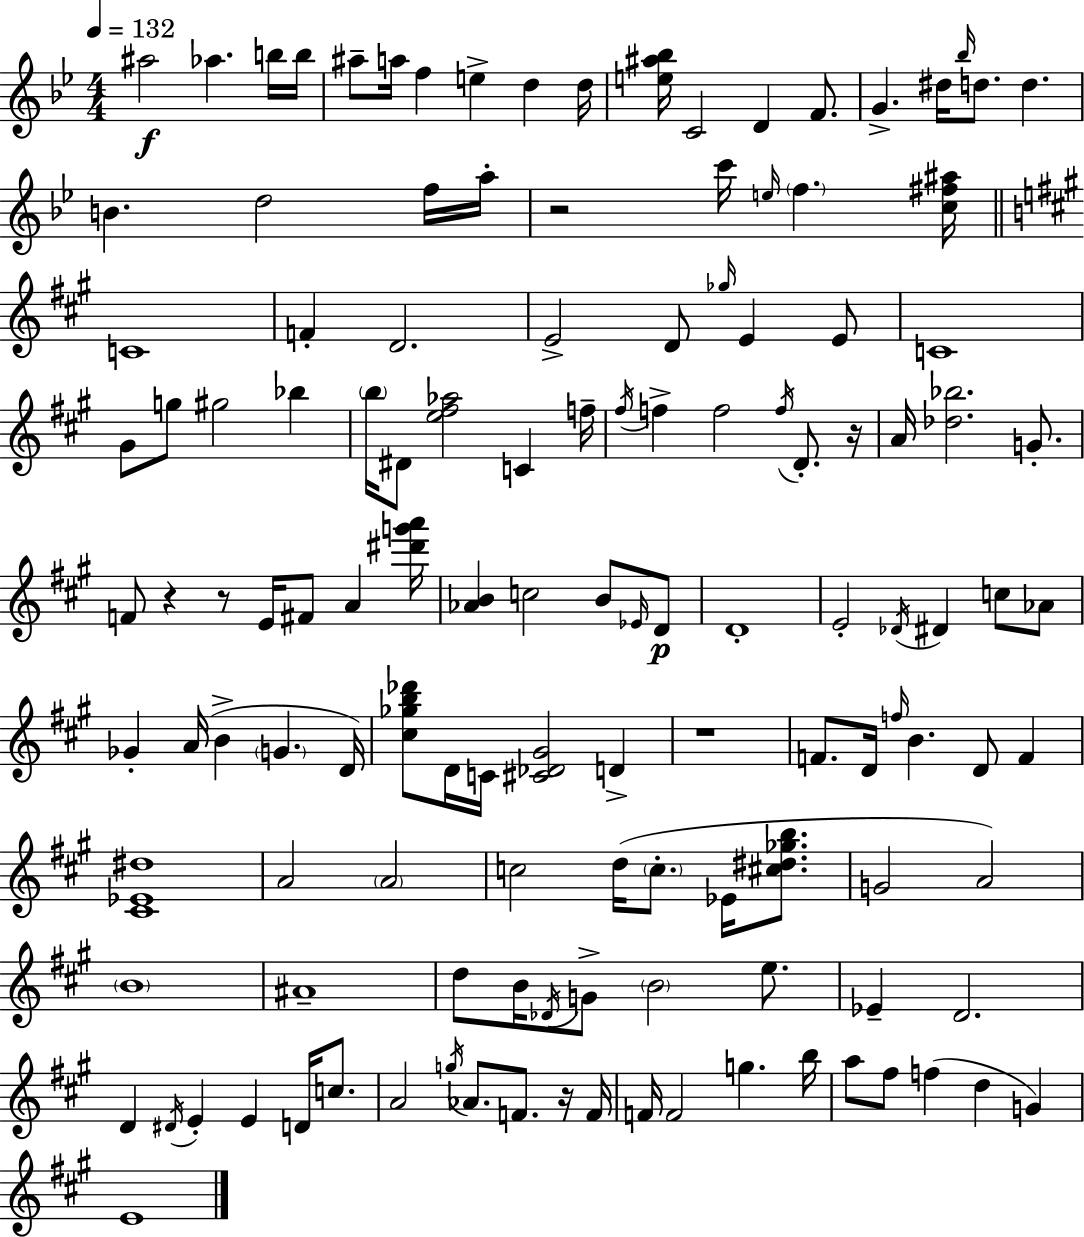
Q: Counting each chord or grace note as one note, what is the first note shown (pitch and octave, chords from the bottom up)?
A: A#5